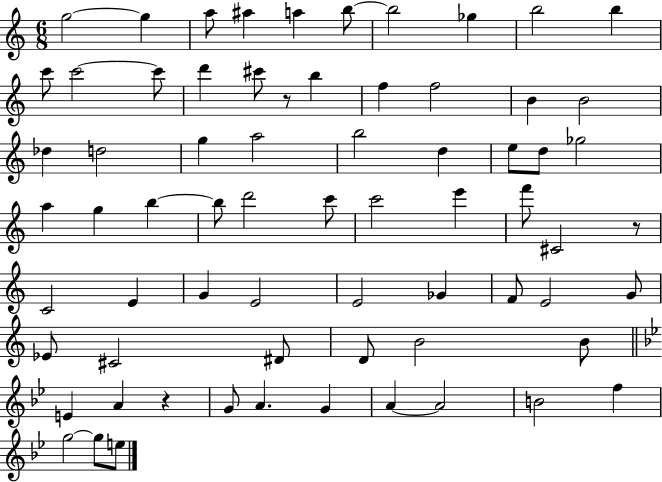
G5/h G5/q A5/e A#5/q A5/q B5/e B5/h Gb5/q B5/h B5/q C6/e C6/h C6/e D6/q C#6/e R/e B5/q F5/q F5/h B4/q B4/h Db5/q D5/h G5/q A5/h B5/h D5/q E5/e D5/e Gb5/h A5/q G5/q B5/q B5/e D6/h C6/e C6/h E6/q F6/e C#4/h R/e C4/h E4/q G4/q E4/h E4/h Gb4/q F4/e E4/h G4/e Eb4/e C#4/h D#4/e D4/e B4/h B4/e E4/q A4/q R/q G4/e A4/q. G4/q A4/q A4/h B4/h F5/q G5/h G5/e E5/e